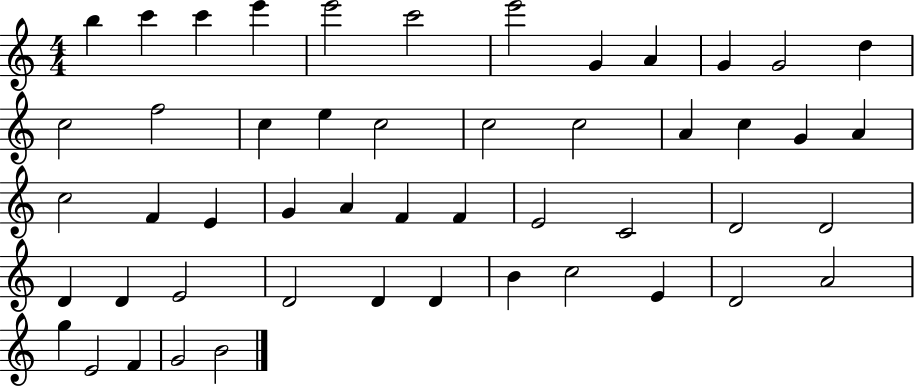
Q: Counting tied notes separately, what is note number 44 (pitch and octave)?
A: D4